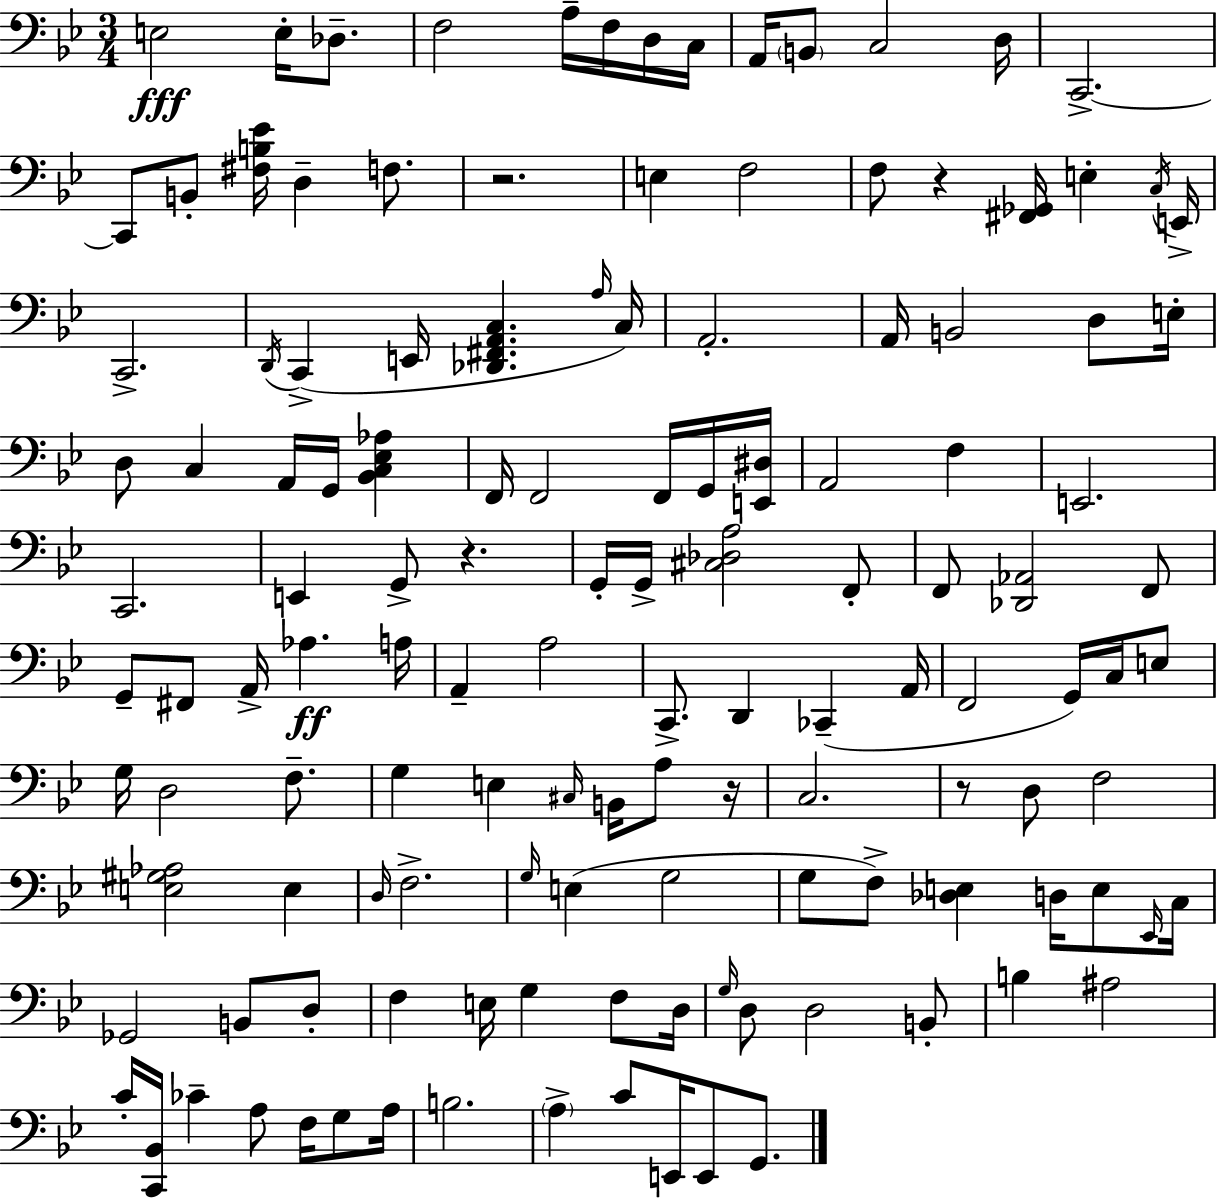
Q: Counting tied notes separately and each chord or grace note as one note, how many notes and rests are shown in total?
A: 132